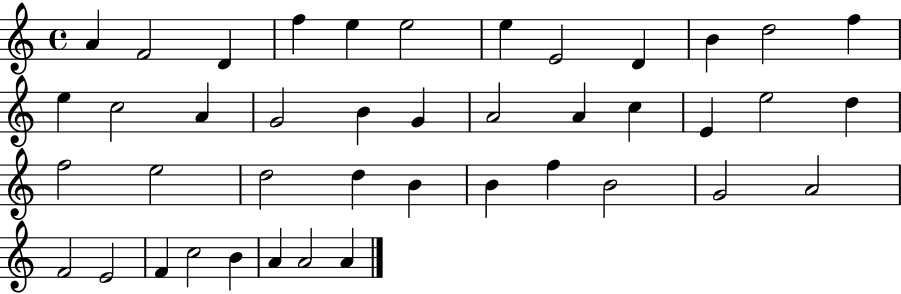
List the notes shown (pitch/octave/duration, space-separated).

A4/q F4/h D4/q F5/q E5/q E5/h E5/q E4/h D4/q B4/q D5/h F5/q E5/q C5/h A4/q G4/h B4/q G4/q A4/h A4/q C5/q E4/q E5/h D5/q F5/h E5/h D5/h D5/q B4/q B4/q F5/q B4/h G4/h A4/h F4/h E4/h F4/q C5/h B4/q A4/q A4/h A4/q